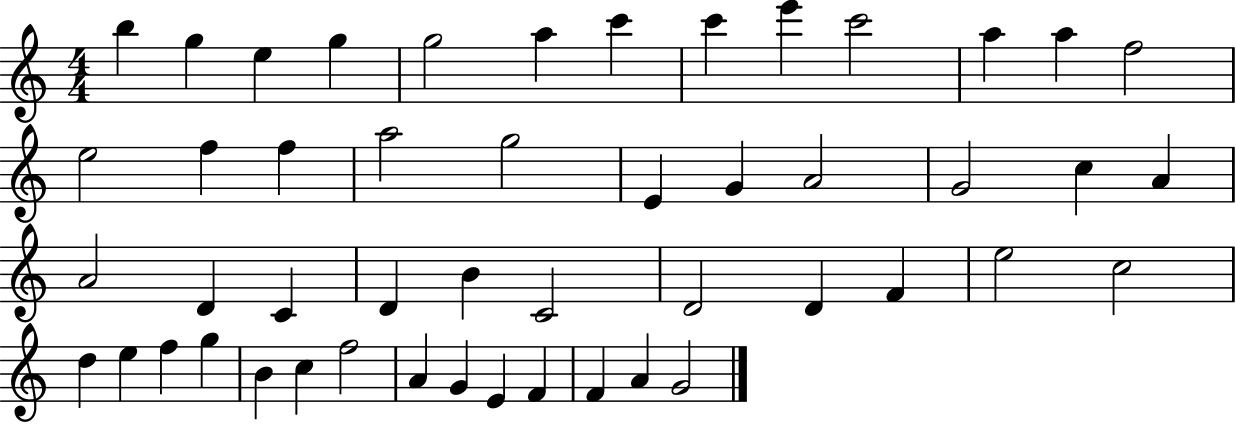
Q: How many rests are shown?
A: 0